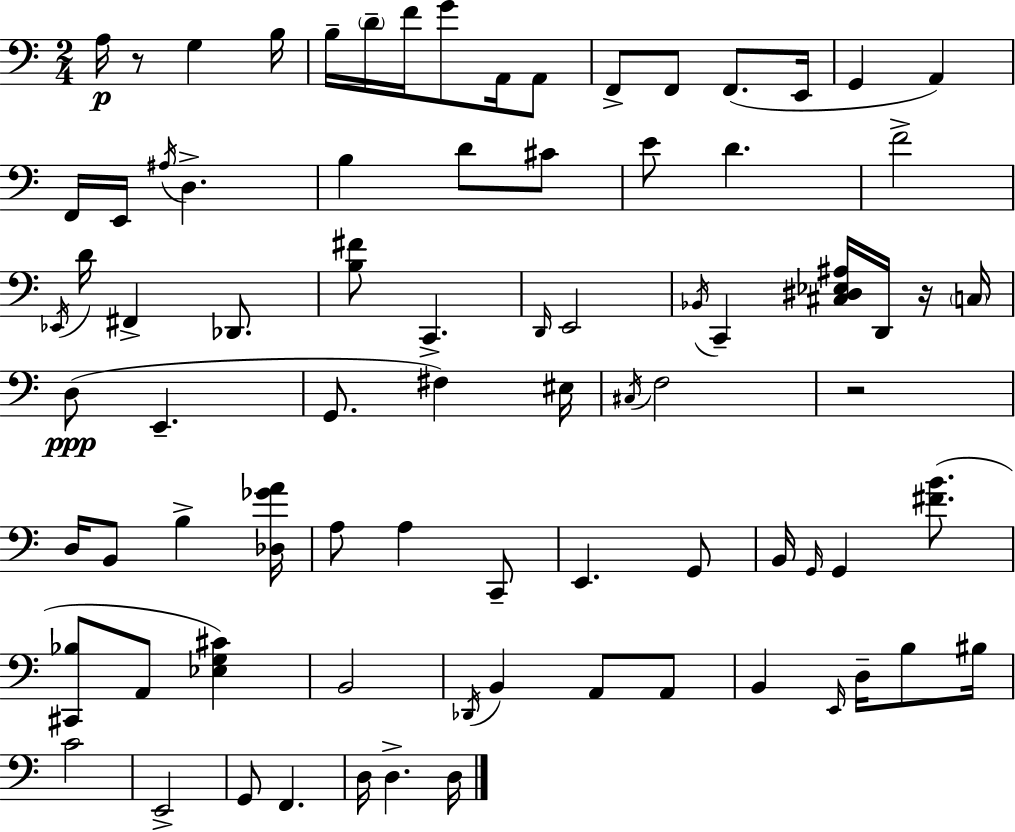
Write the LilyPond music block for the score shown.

{
  \clef bass
  \numericTimeSignature
  \time 2/4
  \key a \minor
  a16\p r8 g4 b16 | b16-- \parenthesize d'16-- f'16 g'8 a,16 a,8 | f,8-> f,8 f,8.( e,16 | g,4 a,4) | \break f,16 e,16 \acciaccatura { ais16 } d4.-> | b4 d'8 cis'8 | e'8 d'4. | f'2-> | \break \acciaccatura { ees,16 } d'16 fis,4-> des,8. | <b fis'>8 c,4.-> | \grace { d,16 } e,2 | \acciaccatura { bes,16 } c,4-- <cis dis ees ais>16 d,16 r16 \parenthesize c16 | \break d8(\ppp e,4.-- | g,8. fis4) eis16 | \acciaccatura { cis16 } f2 | r2 | \break d16 b,8 b4-> <des ges' a'>16 | a8 a4 c,8-- | e,4. g,8 | b,16 \grace { g,16 } g,4 <fis' b'>8.( | \break <cis, bes>8 a,8 <ees g cis'>4) | b,2 | \acciaccatura { des,16 } b,4 a,8 a,8 | b,4 \grace { e,16 } d16-- b8 bis16 | \break c'2 | e,2-> | g,8 f,4. | d16 d4.-> d16 | \break \bar "|."
}